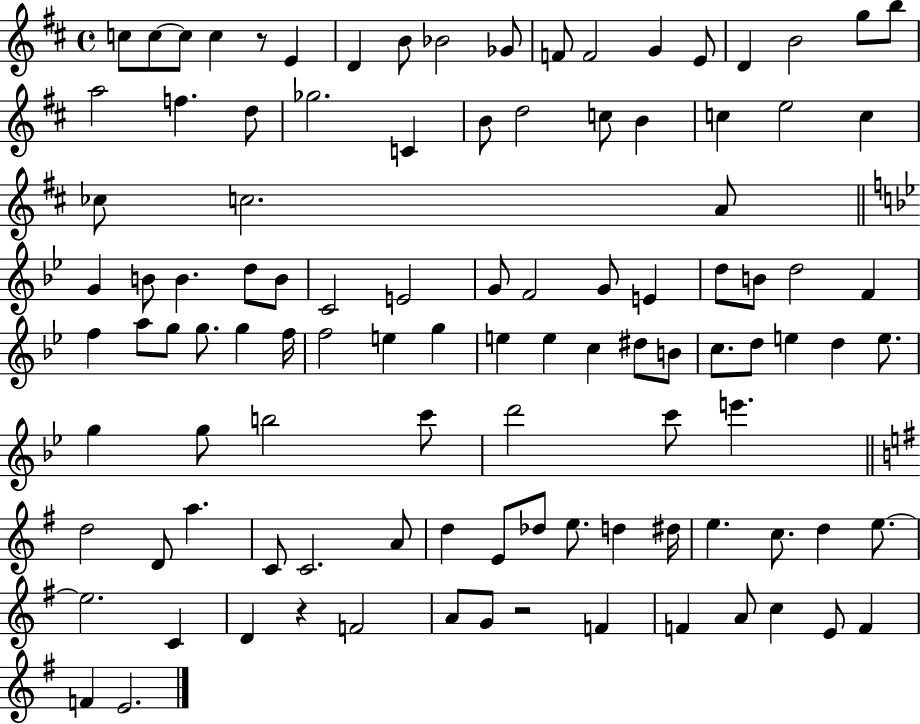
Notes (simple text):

C5/e C5/e C5/e C5/q R/e E4/q D4/q B4/e Bb4/h Gb4/e F4/e F4/h G4/q E4/e D4/q B4/h G5/e B5/e A5/h F5/q. D5/e Gb5/h. C4/q B4/e D5/h C5/e B4/q C5/q E5/h C5/q Cb5/e C5/h. A4/e G4/q B4/e B4/q. D5/e B4/e C4/h E4/h G4/e F4/h G4/e E4/q D5/e B4/e D5/h F4/q F5/q A5/e G5/e G5/e. G5/q F5/s F5/h E5/q G5/q E5/q E5/q C5/q D#5/e B4/e C5/e. D5/e E5/q D5/q E5/e. G5/q G5/e B5/h C6/e D6/h C6/e E6/q. D5/h D4/e A5/q. C4/e C4/h. A4/e D5/q E4/e Db5/e E5/e. D5/q D#5/s E5/q. C5/e. D5/q E5/e. E5/h. C4/q D4/q R/q F4/h A4/e G4/e R/h F4/q F4/q A4/e C5/q E4/e F4/q F4/q E4/h.